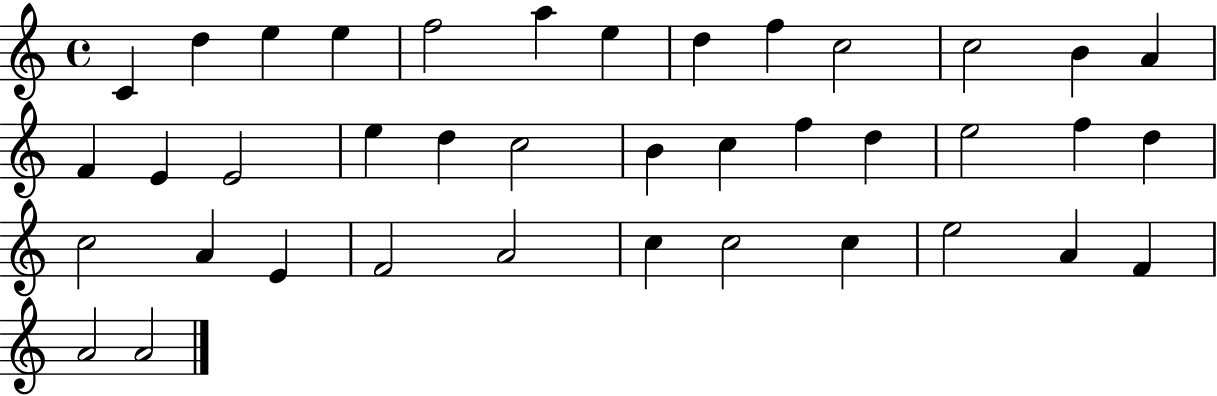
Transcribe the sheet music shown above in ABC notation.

X:1
T:
M:C
L:1/8
K:C
C2 d2 e2 e2 | f4 a2 e2 | d2 f2 c4 | c4 B2 A2 |
F2 E2 E4 | e2 d2 c4 | B2 c2 f2 d2 | e4 f2 d2 |
c4 A2 E2 | F4 A4 | c2 c4 c2 | e4 A2 F2 |
A4 A4 |]